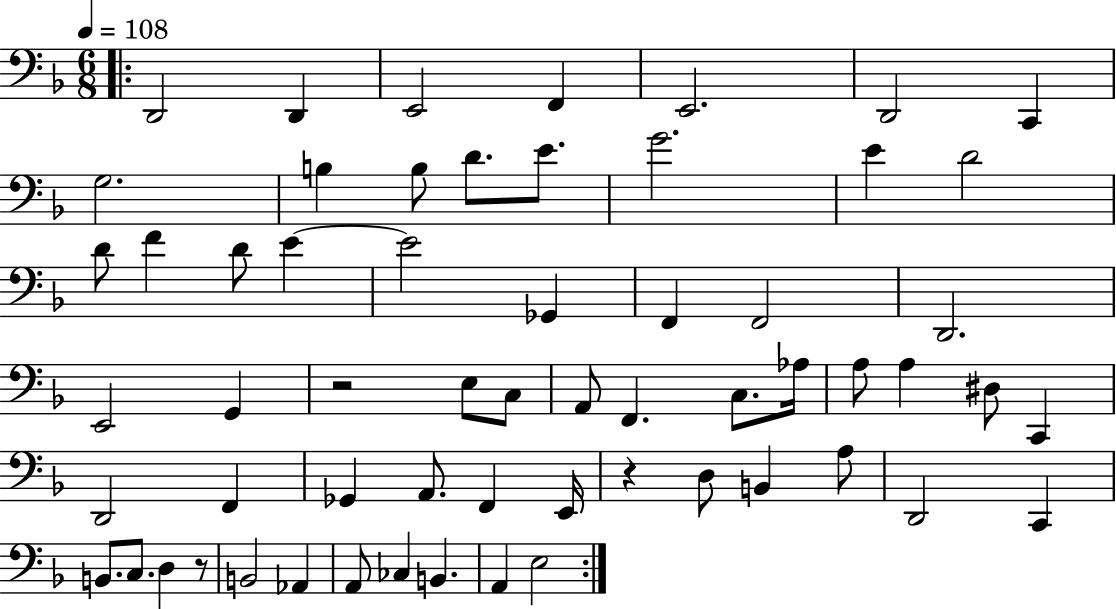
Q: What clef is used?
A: bass